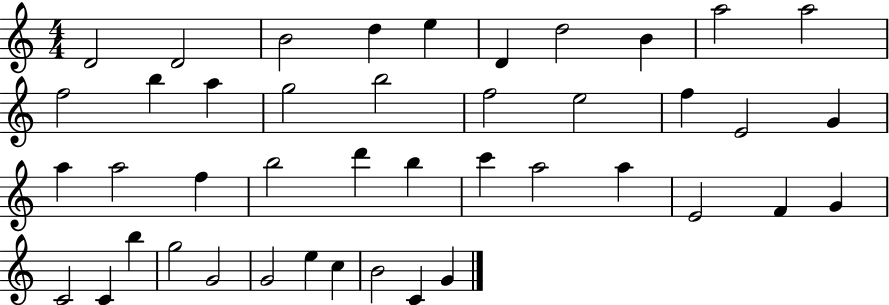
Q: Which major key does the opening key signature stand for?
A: C major